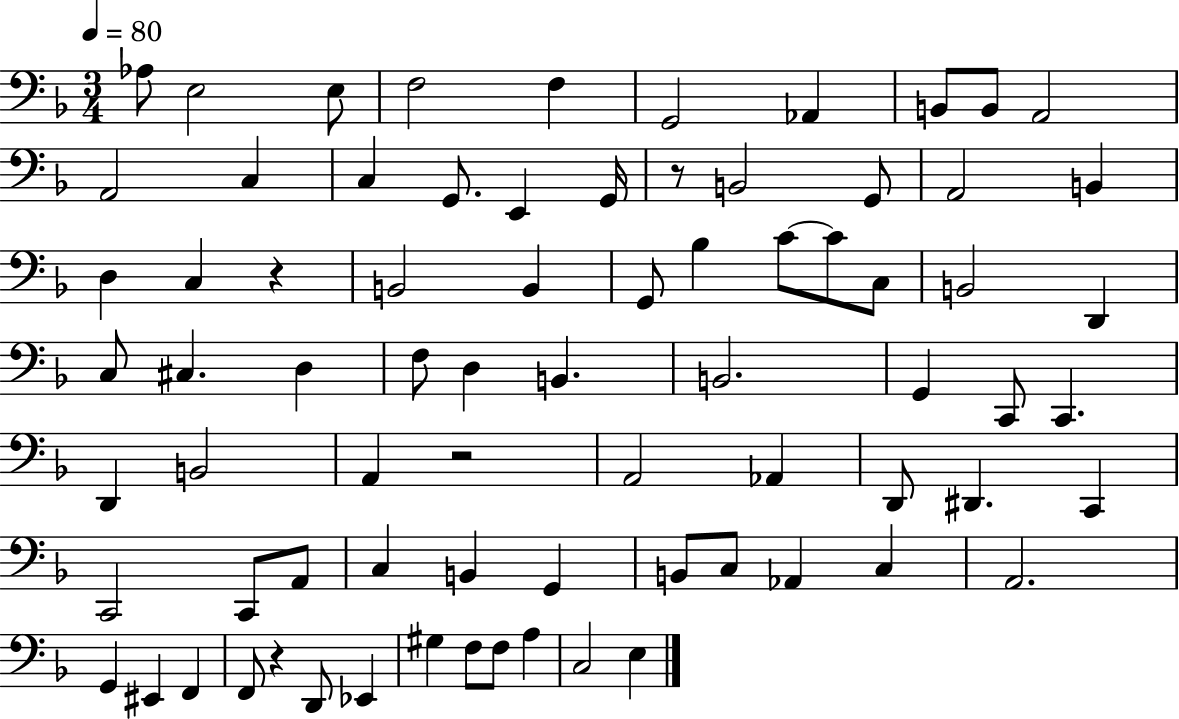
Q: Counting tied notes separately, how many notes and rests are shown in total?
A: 76